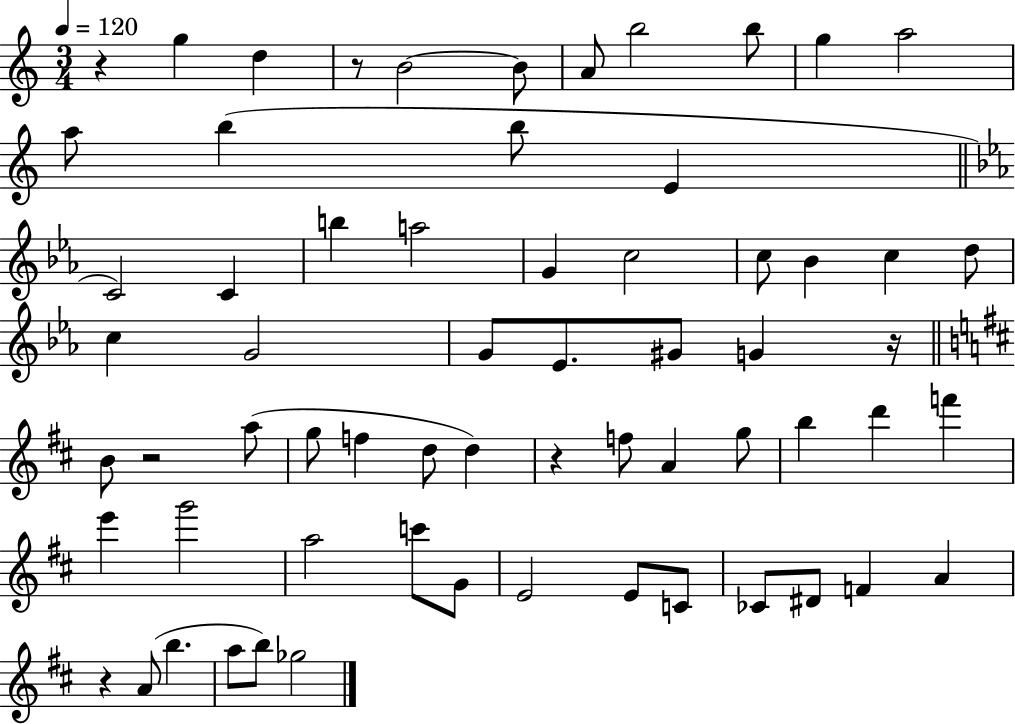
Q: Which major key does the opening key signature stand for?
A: C major